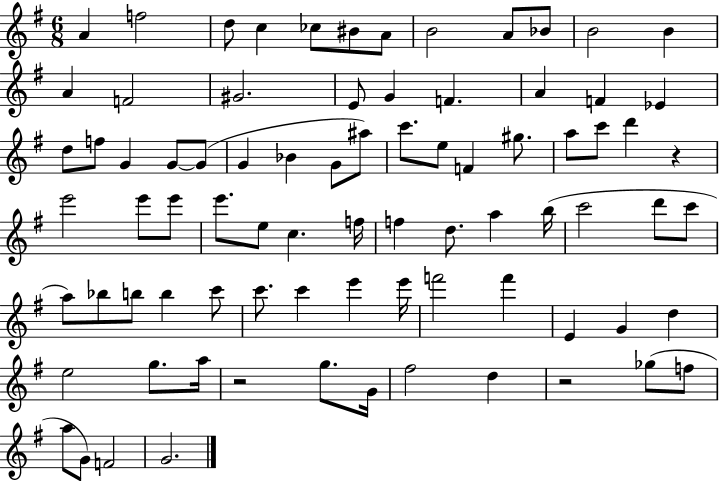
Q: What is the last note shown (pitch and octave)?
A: G4